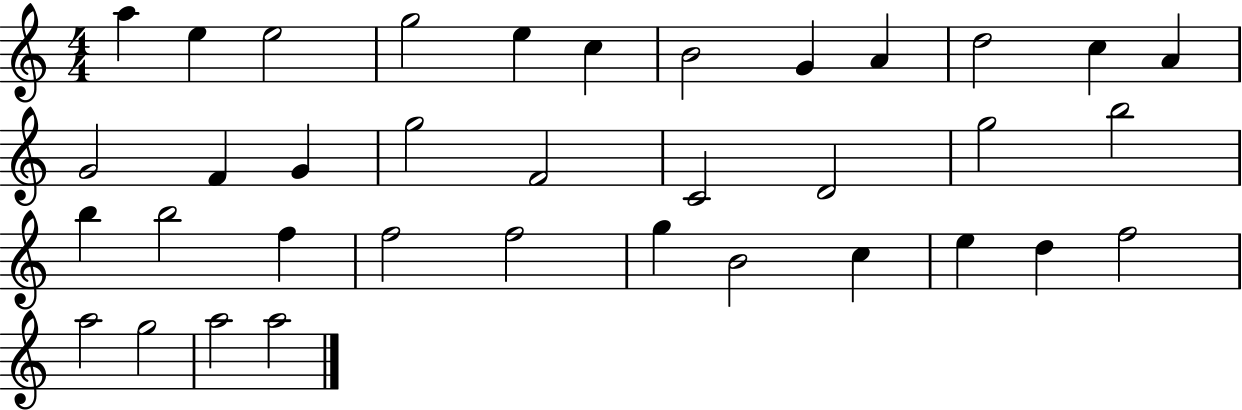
X:1
T:
M:4/4
L:1/8
K:C
a2 e2 e4 | g4 e2 c2 | B4 G2 A2 | d4 c2 A2 |
G4 F2 G2 | g4 F4 | C4 D4 | g4 b4 |
b2 b4 f2 | f4 f4 | g2 B4 c2 | e2 d2 f4 |
a4 g4 | a4 a4 |]